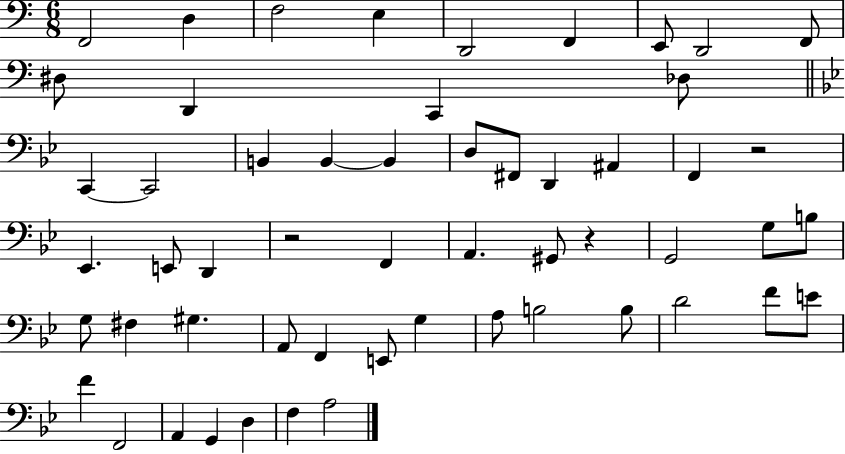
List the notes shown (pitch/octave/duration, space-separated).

F2/h D3/q F3/h E3/q D2/h F2/q E2/e D2/h F2/e D#3/e D2/q C2/q Db3/e C2/q C2/h B2/q B2/q B2/q D3/e F#2/e D2/q A#2/q F2/q R/h Eb2/q. E2/e D2/q R/h F2/q A2/q. G#2/e R/q G2/h G3/e B3/e G3/e F#3/q G#3/q. A2/e F2/q E2/e G3/q A3/e B3/h B3/e D4/h F4/e E4/e F4/q F2/h A2/q G2/q D3/q F3/q A3/h